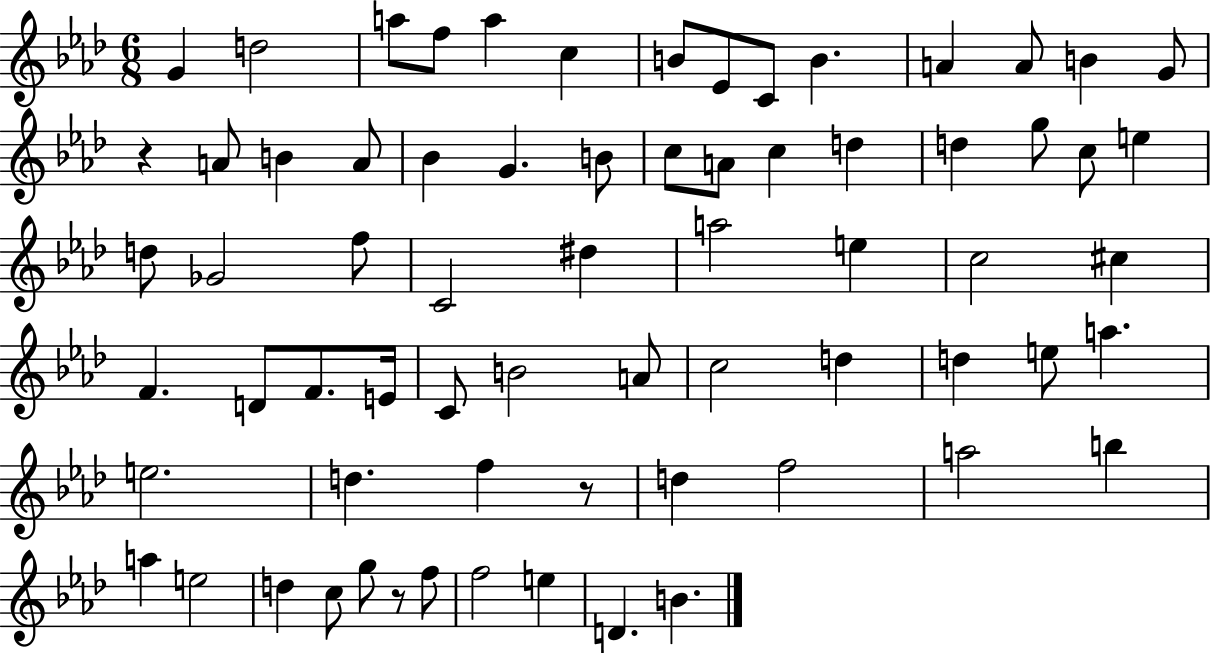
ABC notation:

X:1
T:
M:6/8
L:1/8
K:Ab
G2 =d4 | =a f =a2 c2 | =B E C =B3 | =A2 =A =B2 G |
z2 =A =B2 =A | B2 G3 =B | c =A c2 =d2 | =d2 g c =e2 |
=d _G4 f | C4 ^d2 | =a4 =e2 | c4 ^c2 |
F3 =D F3/2 =E/2 | C =B4 =A | c4 =d2 | =d2 =e =a3 |
=e6 | =d3 f2 z | =d2 f4 | =a4 =b2 |
=a2 =e4 | =d2 c g z f | f4 =e2 | =D3 =B3 |]